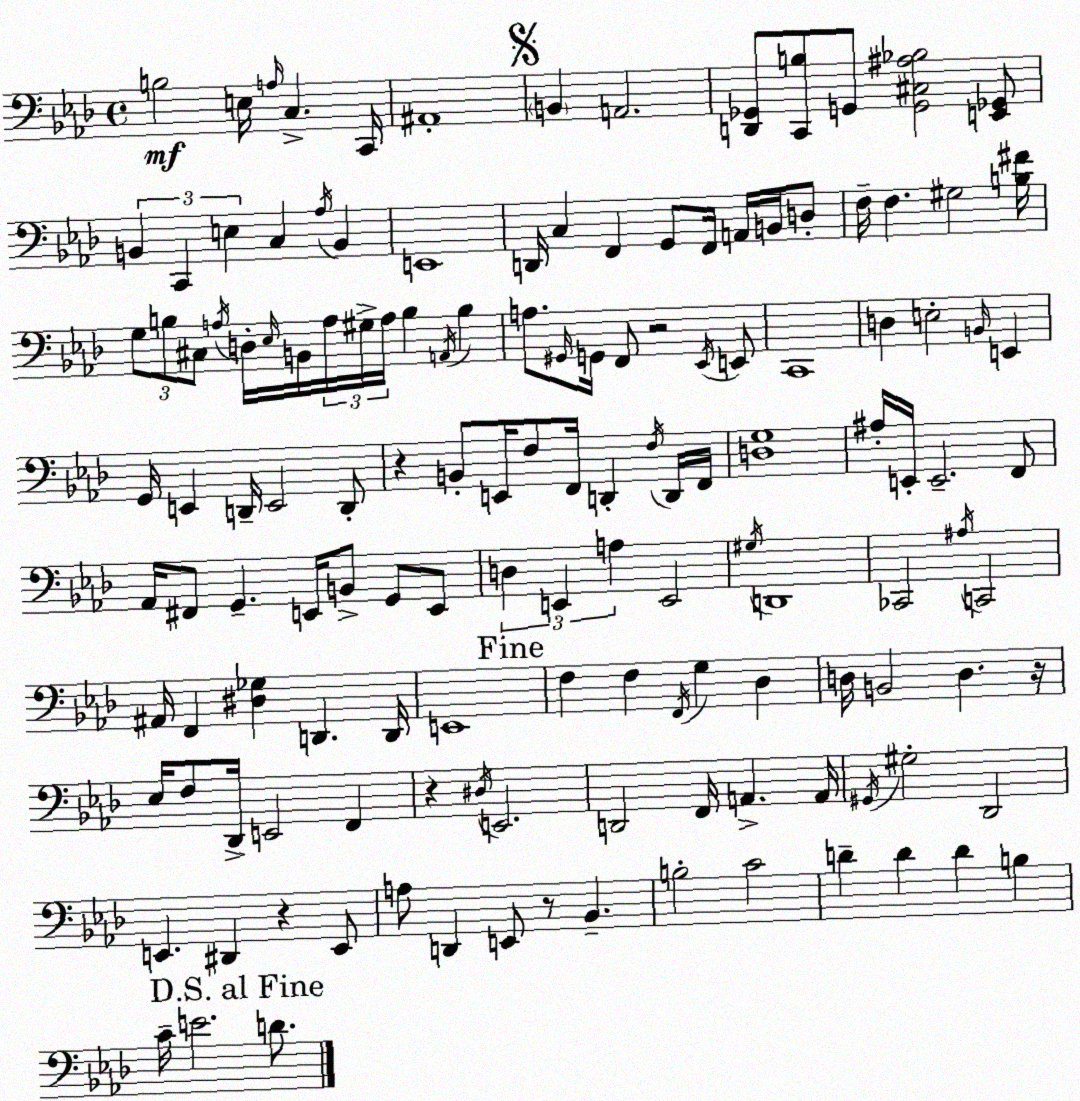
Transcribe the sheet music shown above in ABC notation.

X:1
T:
M:C
L:1/8
K:Fm clef=bass
!mf!=B,4 =E,/2 {=A,/2} !accent!C,3 C,,/2 | .^A,,8 !segno!| =B,,2 =A,,6 | [=D,,_G,,] [C,,=B,] =G,, [=G,,^C,^A,_B,]4 [=E,,_G,,] |
(3=B,,2 C,,2 =E,2 C,2 {/A,/2} =B,,2 | =E,,8 | =D,,/2 C,2 F,,2 G,, F,,/2 =A,,/2 =B,,/2 .=D, | !tenuto!F,/2 F,3 ^G,4 [=B,^F]/2 |
(3G, =B, ^C, {/=A,/2} .=D,/2 {E,/2} =B,,/2 (3=A,/2 !accent!^G,/2 =A,/2 =B,2 {/=A,,/2} =B,2 | =A,3/2 {^G,,/2} =G,,/2 F,, z4 {/E,,/2} =E,, | C,,8 | =D,2 .=E,4 {=B,,/2} =E,,2 |
G,,/2 =E,,2 !tenuto!=D,,/2 =E,,4 .=D,, | z2 .=B,, =E,,/2 F, F,,/2 .=D,,2 {/F,/2} =D,,/2 F,,/2 | [=D,G,]8 | .^A,/2 .=E,,/2 !tenuto!=E,,6 F,, |
A,,/2 ^F,, !tenuto!G,,3 =E,,/2 !accent!=B,, G,, =E,, | (3=D,2 =E,,2 =A,2 =E,,4 | {/^G,/2} =D,,8 | _C,,4 {/^A,/2} =C,,4 |
^A,,/2 F,,2 [^D,_G,]2 =D,,3 =D,,/2 | =E,,8 "^Fine"| F,2 F,2 {/F,,/2} G,2 D,2 | =D,/2 =B,,4 =D,3 z/2 |
E,/2 F, !accent!D,,/2 =E,,4 F,,2 | z2 {/^D,/2} =E,,6 | =D,,4 F,,/2 !accent!=A,,3 =A,,/2 | {/^G,,/2} .^G,4 D,,4 |
=E,,3 ^D,,2 z2 =E,, | =A, =D,,2 =E,, z !tenuto!B,,3 | .=B,4 C4 | !tenuto!=D2 =D2 =D2 =B,2 |
!tenuto!C/2 =E6 =D3/2 "^D.S. al Fine"|]